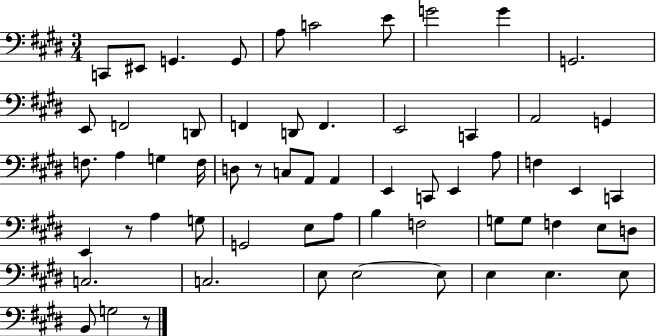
{
  \clef bass
  \numericTimeSignature
  \time 3/4
  \key e \major
  c,8 eis,8 g,4. g,8 | a8 c'2 e'8 | g'2 g'4 | g,2. | \break e,8 f,2 d,8 | f,4 d,8 f,4. | e,2 c,4 | a,2 g,4 | \break f8. a4 g4 f16 | d8 r8 c8 a,8 a,4 | e,4 c,8 e,4 a8 | f4 e,4 c,4 | \break e,4 r8 a4 g8 | g,2 e8 a8 | b4 f2 | g8 g8 f4 e8 d8 | \break c2. | c2. | e8 e2~ e8 | e4 e4. e8 | \break b,8 g2 r8 | \bar "|."
}